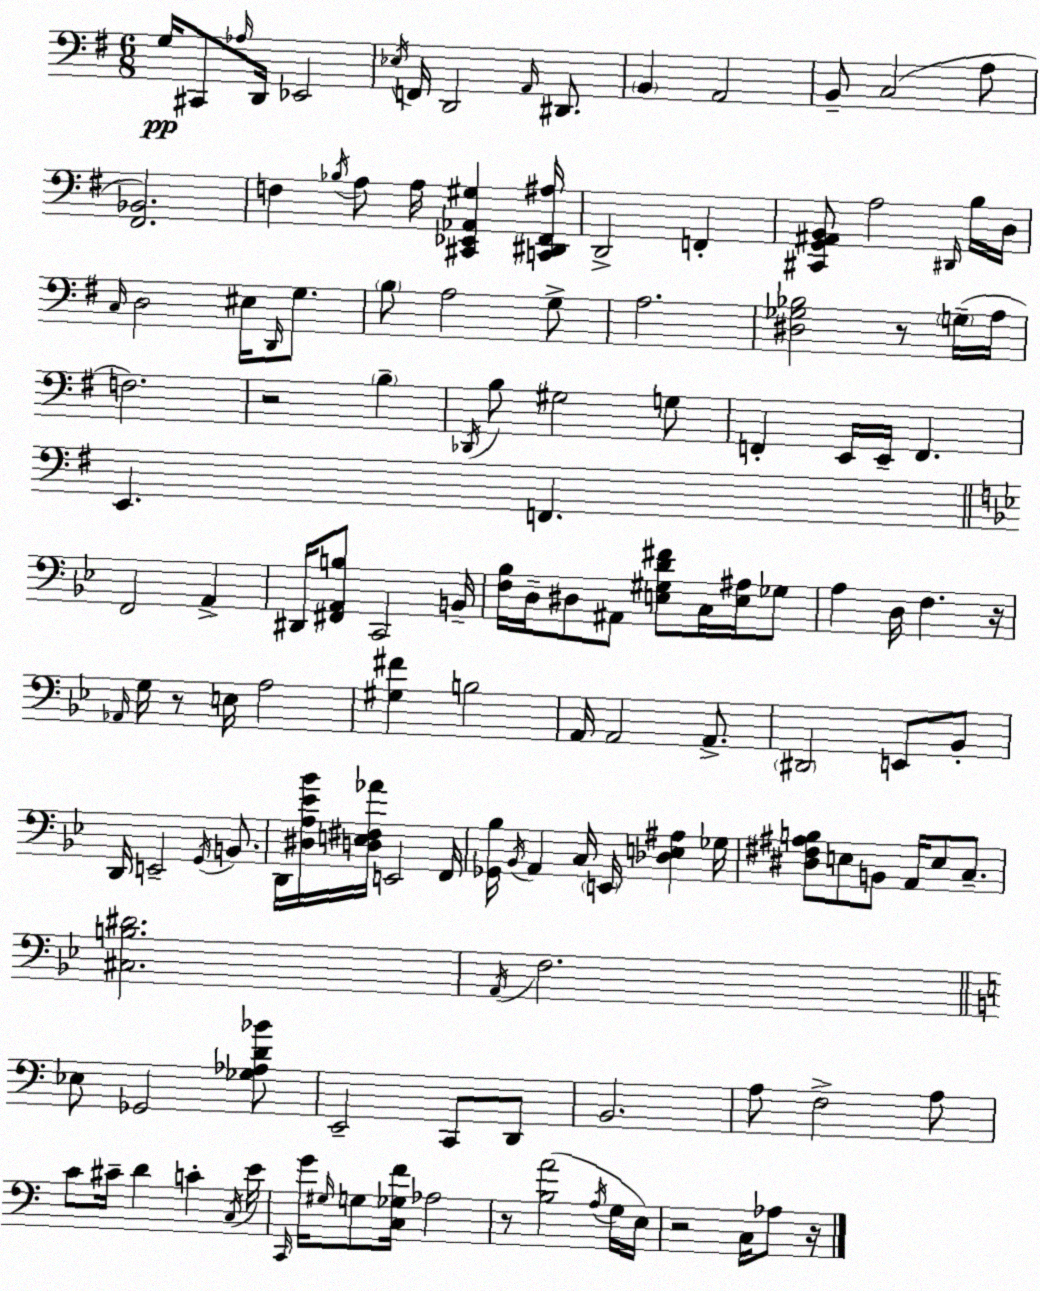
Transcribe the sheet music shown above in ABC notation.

X:1
T:
M:6/8
L:1/8
K:Em clef=bass
!pp!G,/2 ^C,, {_A,/2} D,,/2 _E,,4 | {/_E,/2} =F,,/2 D,,4 {A,,/2} ^D,,3/2 | B,,2 A,,4 | !tenuto!B,, (C,4 A, |
[F,,_B,,]6) | =F,2 {/_B,/2} A, A,/2 [^C,,_E,,_A,,^G,]2 [=C,,^D,,^F,,^A,]/2 | !accent!D,,4 .=F,,2 | [^C,,G,,^A,,B,,] =A,4 {^D,,/2} B,/2 =D,/2 |
{C,/2} D,4 ^E,/2 {D,,/2} G,3/2 | B, A,4 !accent!G, | A,6 | [^D,_G,_B,]4 z (!tenuto!=G,/2 A,/2 |
=F,6) | z4 !tenuto!B,2 | {/_D,,/2} B, ^G,4 =G, | .=F,,2 E,,/2 !tenuto!E,,/2 =F,,3 |
E,,3 =F,,3 ||
K:Bb clef=bass
F,,4 !accent!A,,2 | ^D,,/2 [^F,,A,,=B,] C,,4 !tenuto!=B,,/2 | [F,B,]/2 !tenuto!D,/2 ^D, ^A,, [=E,^G,=D^F] C,/2 [=E,^A,]/2 _G, | A,2 D,/2 F,3 z/2 |
{_A,,/2} G,/2 z =E,/2 =A,4 | [^G,^F]2 =B,4 | A,,/2 A,,4 !accent!A,,3/2 | ^D,,4 =E,, .B,, |
D,,/2 !tenuto!=E,,4 {/G,,/2} =B,,3/2 | D,,/2 [^D,A,EB]/2 [=D,=E,^F,_A]/2 =E,,4 =F,,/2 | [_G,,B,]/2 {/B,,/2} A,,2 C,/2 =E,,/2 [_D,=E,^A,]2 _G,/2 | [^D,^F,^A,=B,] =E, =B,, =A,,/2 =E, !tenuto!C,3/2 |
[^C,=B,^D]6 | {/A,,/2} F,6 ||
K:C clef=bass
_E, _G,,4 [_G,_A,D_B] | !tenuto!E,,4 C,, D,, | B,,6 | A, !accent!F,4 A, |
C !tenuto!^C/2 D2 .=C2 {/=C,/2} E/2 | {C,,/2} G/2 {^G,/2} =G, [C,_G,F]/2 _A,4 | z ([B,A]4 {/A,/2} G,/2 E,/2) | z4 C,/2 _A, z/2 |]